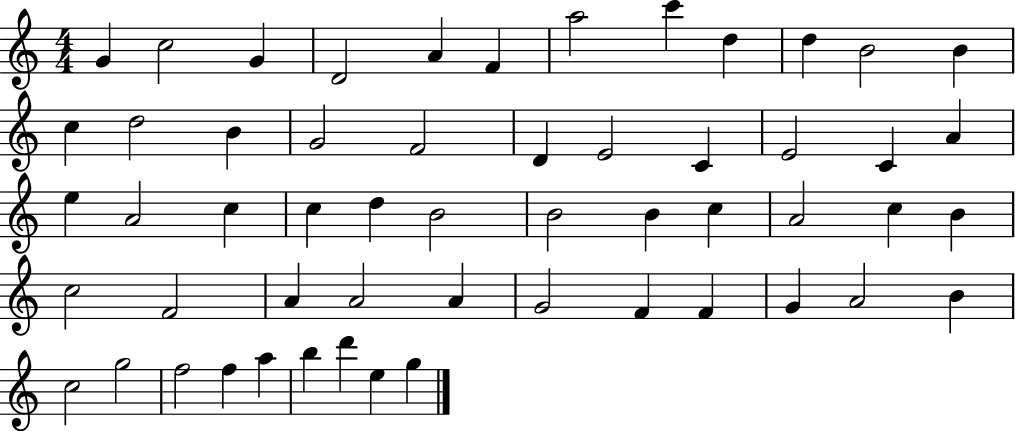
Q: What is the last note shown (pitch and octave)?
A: G5